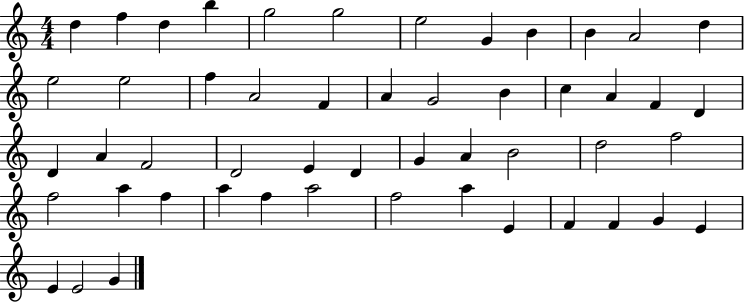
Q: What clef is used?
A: treble